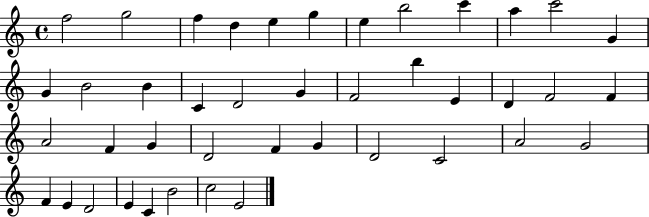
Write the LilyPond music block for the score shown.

{
  \clef treble
  \time 4/4
  \defaultTimeSignature
  \key c \major
  f''2 g''2 | f''4 d''4 e''4 g''4 | e''4 b''2 c'''4 | a''4 c'''2 g'4 | \break g'4 b'2 b'4 | c'4 d'2 g'4 | f'2 b''4 e'4 | d'4 f'2 f'4 | \break a'2 f'4 g'4 | d'2 f'4 g'4 | d'2 c'2 | a'2 g'2 | \break f'4 e'4 d'2 | e'4 c'4 b'2 | c''2 e'2 | \bar "|."
}